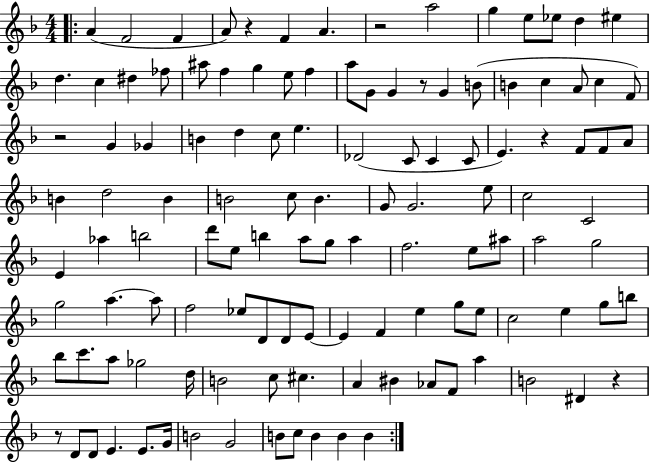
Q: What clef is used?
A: treble